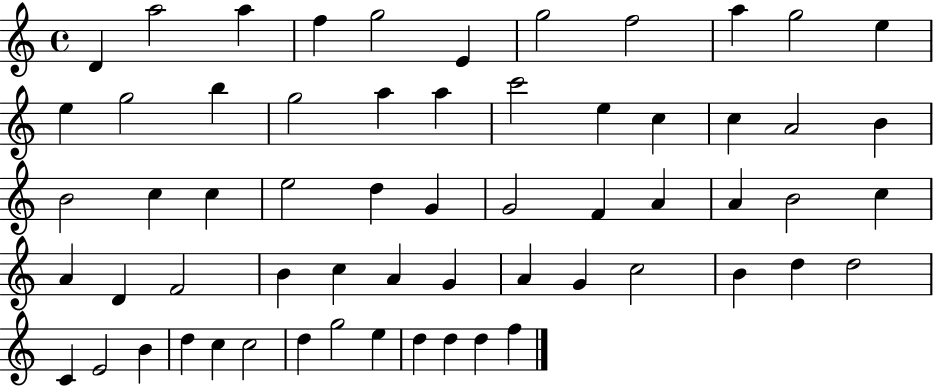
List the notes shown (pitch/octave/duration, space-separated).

D4/q A5/h A5/q F5/q G5/h E4/q G5/h F5/h A5/q G5/h E5/q E5/q G5/h B5/q G5/h A5/q A5/q C6/h E5/q C5/q C5/q A4/h B4/q B4/h C5/q C5/q E5/h D5/q G4/q G4/h F4/q A4/q A4/q B4/h C5/q A4/q D4/q F4/h B4/q C5/q A4/q G4/q A4/q G4/q C5/h B4/q D5/q D5/h C4/q E4/h B4/q D5/q C5/q C5/h D5/q G5/h E5/q D5/q D5/q D5/q F5/q